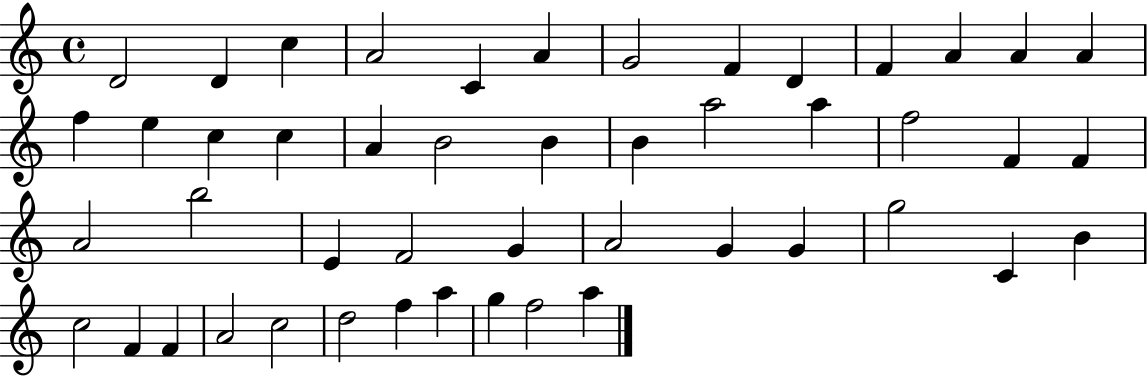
{
  \clef treble
  \time 4/4
  \defaultTimeSignature
  \key c \major
  d'2 d'4 c''4 | a'2 c'4 a'4 | g'2 f'4 d'4 | f'4 a'4 a'4 a'4 | \break f''4 e''4 c''4 c''4 | a'4 b'2 b'4 | b'4 a''2 a''4 | f''2 f'4 f'4 | \break a'2 b''2 | e'4 f'2 g'4 | a'2 g'4 g'4 | g''2 c'4 b'4 | \break c''2 f'4 f'4 | a'2 c''2 | d''2 f''4 a''4 | g''4 f''2 a''4 | \break \bar "|."
}